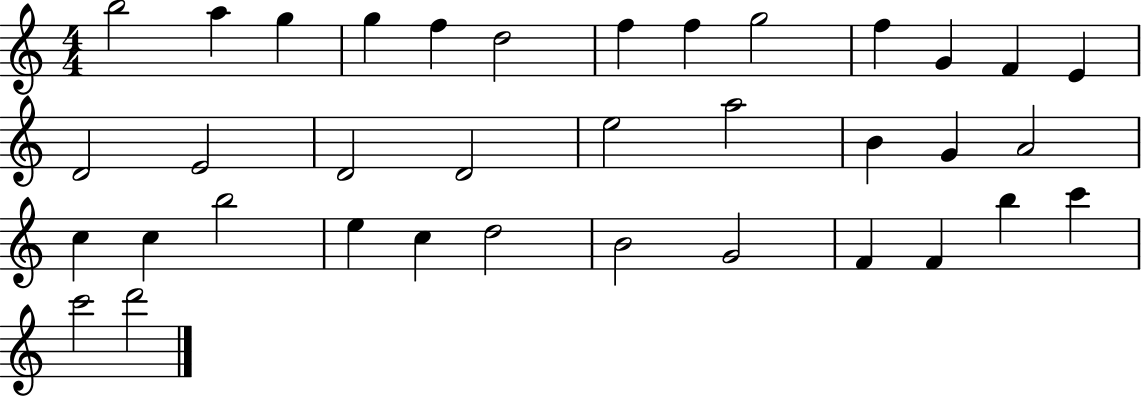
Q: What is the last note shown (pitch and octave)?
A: D6